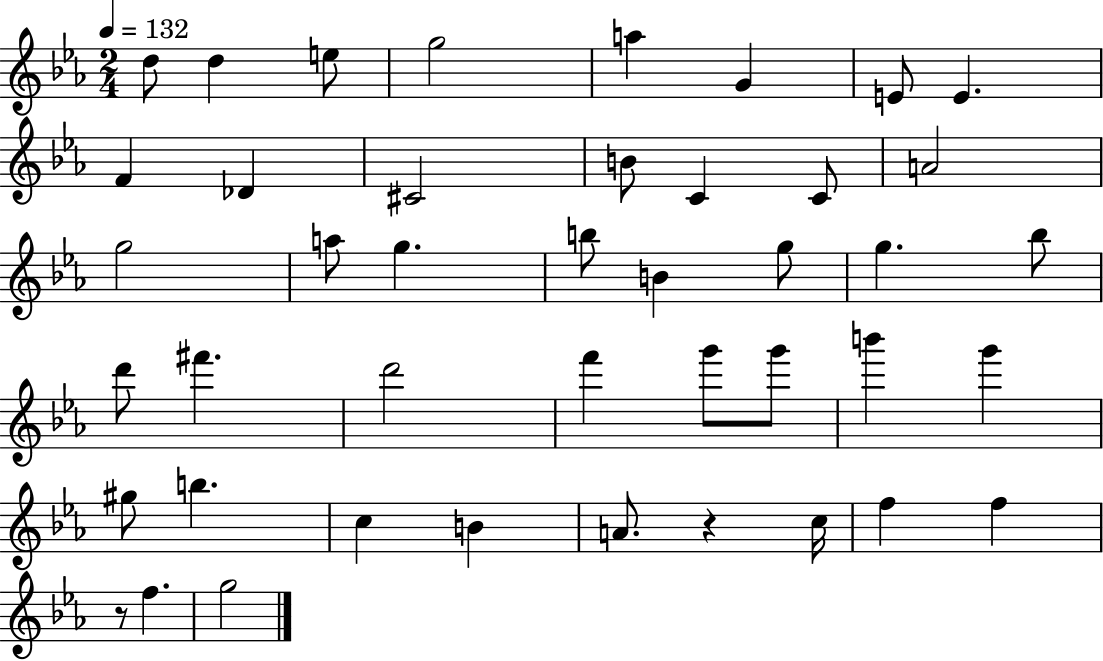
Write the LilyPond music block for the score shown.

{
  \clef treble
  \numericTimeSignature
  \time 2/4
  \key ees \major
  \tempo 4 = 132
  d''8 d''4 e''8 | g''2 | a''4 g'4 | e'8 e'4. | \break f'4 des'4 | cis'2 | b'8 c'4 c'8 | a'2 | \break g''2 | a''8 g''4. | b''8 b'4 g''8 | g''4. bes''8 | \break d'''8 fis'''4. | d'''2 | f'''4 g'''8 g'''8 | b'''4 g'''4 | \break gis''8 b''4. | c''4 b'4 | a'8. r4 c''16 | f''4 f''4 | \break r8 f''4. | g''2 | \bar "|."
}